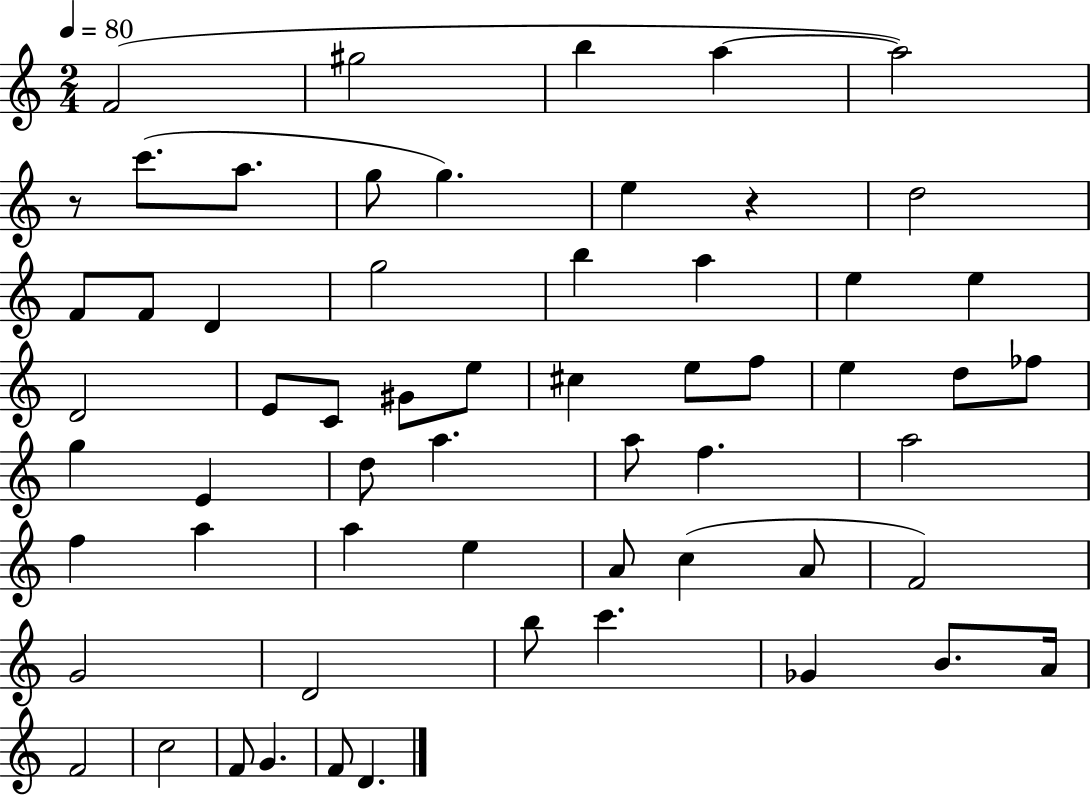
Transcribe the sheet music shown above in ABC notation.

X:1
T:
M:2/4
L:1/8
Q:1/4=80
K:C
(F4 | ^g4 | b2 a2- | a4) |
z (c'3/2 a3/2 | g g3) | e2 z2 | d4 |
F F D2 | g4 | b2 a2 | e2 e2 |
D4 | E C ^G e | ^c2 e f | e2 d _f |
g2 E2 | d a3 | a f3 | a4 |
f2 a2 | a2 e2 | A (c2 A | F4) |
G4 | D4 | b c'3 | _G2 B3/2 A/2 |
F4 | c4 | F G3 | F D3 |]